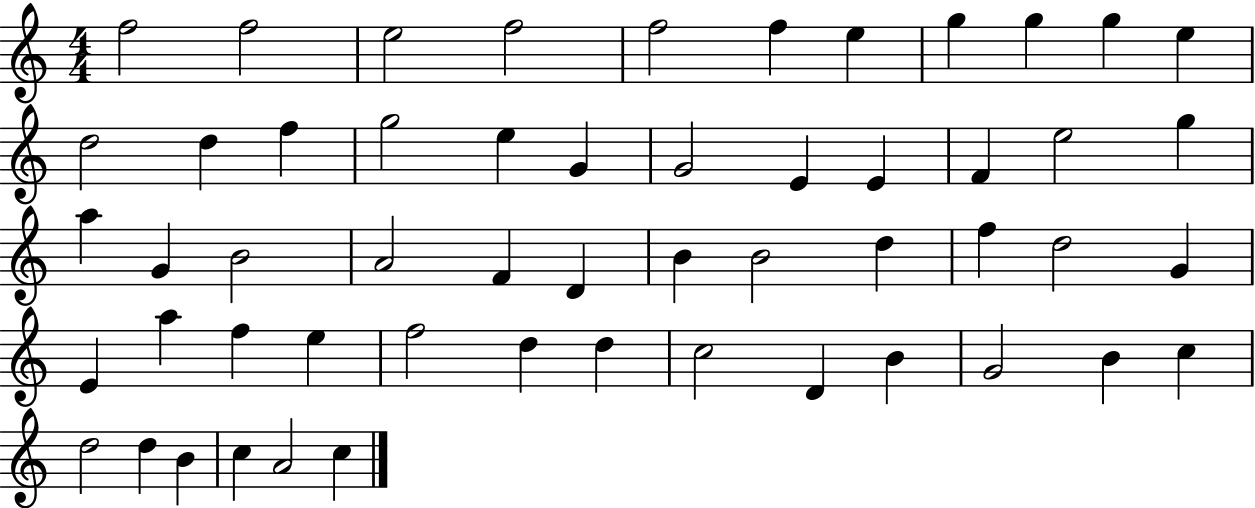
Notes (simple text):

F5/h F5/h E5/h F5/h F5/h F5/q E5/q G5/q G5/q G5/q E5/q D5/h D5/q F5/q G5/h E5/q G4/q G4/h E4/q E4/q F4/q E5/h G5/q A5/q G4/q B4/h A4/h F4/q D4/q B4/q B4/h D5/q F5/q D5/h G4/q E4/q A5/q F5/q E5/q F5/h D5/q D5/q C5/h D4/q B4/q G4/h B4/q C5/q D5/h D5/q B4/q C5/q A4/h C5/q